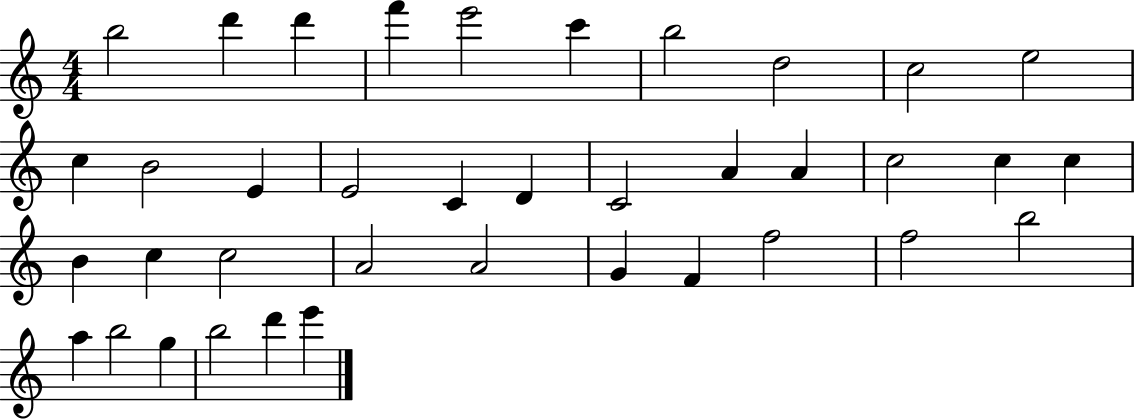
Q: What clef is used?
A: treble